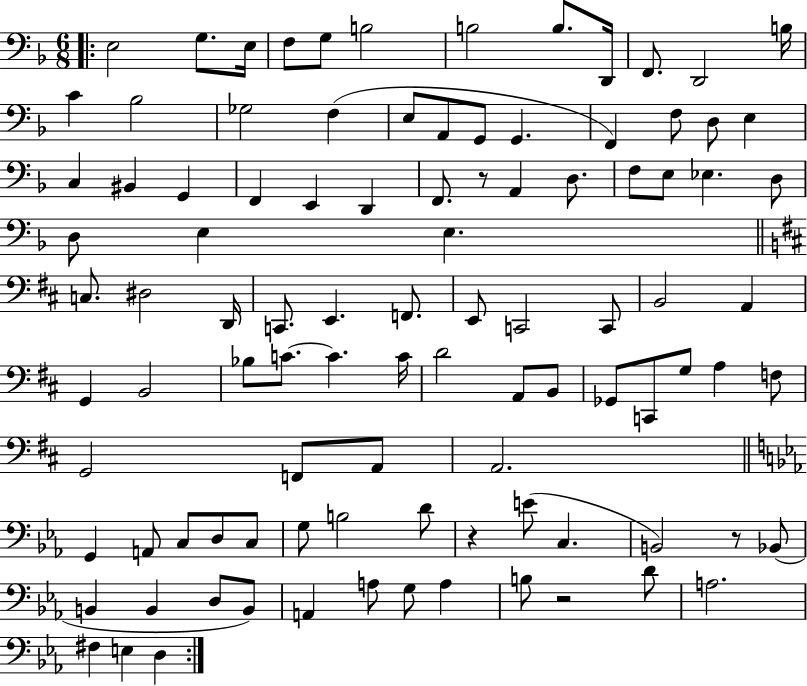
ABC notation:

X:1
T:
M:6/8
L:1/8
K:F clef=bass
|: E,4 G,3/2 E,/2 | F, G, =B,4 | =B,4 =B,3/2 D,,/2 | F,,3/2 D,,4 =B,/2 |
C2 B,4 | _G,4 (F,2 | E, A,, G,, G,,3 | F,,2) F, D, E,2 |
C,2 ^B,,2 G,,2 | F,,2 E,,2 D,,2 | F,,3/2 z A,,2 D,3/2 | F, E, _E,3 D, |
D, E,2 E,3 ||
K:Bm clef=bass
=C,3/2 ^D,4 =D,,/2 | =C,,3/2 E,,3 =F,,3/2 | E,, =C,,4 =C,, | B,,4 A,,2 |
G,,2 B,,4 | _B, =C3/2- =C3 =C/2 | D4 A,, B,, | _G,, =C,, =G, A,2 =F, |
G,,4 =F,, A,, | A,,6 ||
K:Cm clef=bass
G,,2 =A,, C, D, C, | G, =B,4 D | z2 (=E C,3 | =B,,4) z (_B,, |
=B,,2 =B,,2 D, =B,,) | =A,,2 =A, G, =A,2 | =B, z4 D | =A,6 |
^F,2 =E,2 D,2 :|